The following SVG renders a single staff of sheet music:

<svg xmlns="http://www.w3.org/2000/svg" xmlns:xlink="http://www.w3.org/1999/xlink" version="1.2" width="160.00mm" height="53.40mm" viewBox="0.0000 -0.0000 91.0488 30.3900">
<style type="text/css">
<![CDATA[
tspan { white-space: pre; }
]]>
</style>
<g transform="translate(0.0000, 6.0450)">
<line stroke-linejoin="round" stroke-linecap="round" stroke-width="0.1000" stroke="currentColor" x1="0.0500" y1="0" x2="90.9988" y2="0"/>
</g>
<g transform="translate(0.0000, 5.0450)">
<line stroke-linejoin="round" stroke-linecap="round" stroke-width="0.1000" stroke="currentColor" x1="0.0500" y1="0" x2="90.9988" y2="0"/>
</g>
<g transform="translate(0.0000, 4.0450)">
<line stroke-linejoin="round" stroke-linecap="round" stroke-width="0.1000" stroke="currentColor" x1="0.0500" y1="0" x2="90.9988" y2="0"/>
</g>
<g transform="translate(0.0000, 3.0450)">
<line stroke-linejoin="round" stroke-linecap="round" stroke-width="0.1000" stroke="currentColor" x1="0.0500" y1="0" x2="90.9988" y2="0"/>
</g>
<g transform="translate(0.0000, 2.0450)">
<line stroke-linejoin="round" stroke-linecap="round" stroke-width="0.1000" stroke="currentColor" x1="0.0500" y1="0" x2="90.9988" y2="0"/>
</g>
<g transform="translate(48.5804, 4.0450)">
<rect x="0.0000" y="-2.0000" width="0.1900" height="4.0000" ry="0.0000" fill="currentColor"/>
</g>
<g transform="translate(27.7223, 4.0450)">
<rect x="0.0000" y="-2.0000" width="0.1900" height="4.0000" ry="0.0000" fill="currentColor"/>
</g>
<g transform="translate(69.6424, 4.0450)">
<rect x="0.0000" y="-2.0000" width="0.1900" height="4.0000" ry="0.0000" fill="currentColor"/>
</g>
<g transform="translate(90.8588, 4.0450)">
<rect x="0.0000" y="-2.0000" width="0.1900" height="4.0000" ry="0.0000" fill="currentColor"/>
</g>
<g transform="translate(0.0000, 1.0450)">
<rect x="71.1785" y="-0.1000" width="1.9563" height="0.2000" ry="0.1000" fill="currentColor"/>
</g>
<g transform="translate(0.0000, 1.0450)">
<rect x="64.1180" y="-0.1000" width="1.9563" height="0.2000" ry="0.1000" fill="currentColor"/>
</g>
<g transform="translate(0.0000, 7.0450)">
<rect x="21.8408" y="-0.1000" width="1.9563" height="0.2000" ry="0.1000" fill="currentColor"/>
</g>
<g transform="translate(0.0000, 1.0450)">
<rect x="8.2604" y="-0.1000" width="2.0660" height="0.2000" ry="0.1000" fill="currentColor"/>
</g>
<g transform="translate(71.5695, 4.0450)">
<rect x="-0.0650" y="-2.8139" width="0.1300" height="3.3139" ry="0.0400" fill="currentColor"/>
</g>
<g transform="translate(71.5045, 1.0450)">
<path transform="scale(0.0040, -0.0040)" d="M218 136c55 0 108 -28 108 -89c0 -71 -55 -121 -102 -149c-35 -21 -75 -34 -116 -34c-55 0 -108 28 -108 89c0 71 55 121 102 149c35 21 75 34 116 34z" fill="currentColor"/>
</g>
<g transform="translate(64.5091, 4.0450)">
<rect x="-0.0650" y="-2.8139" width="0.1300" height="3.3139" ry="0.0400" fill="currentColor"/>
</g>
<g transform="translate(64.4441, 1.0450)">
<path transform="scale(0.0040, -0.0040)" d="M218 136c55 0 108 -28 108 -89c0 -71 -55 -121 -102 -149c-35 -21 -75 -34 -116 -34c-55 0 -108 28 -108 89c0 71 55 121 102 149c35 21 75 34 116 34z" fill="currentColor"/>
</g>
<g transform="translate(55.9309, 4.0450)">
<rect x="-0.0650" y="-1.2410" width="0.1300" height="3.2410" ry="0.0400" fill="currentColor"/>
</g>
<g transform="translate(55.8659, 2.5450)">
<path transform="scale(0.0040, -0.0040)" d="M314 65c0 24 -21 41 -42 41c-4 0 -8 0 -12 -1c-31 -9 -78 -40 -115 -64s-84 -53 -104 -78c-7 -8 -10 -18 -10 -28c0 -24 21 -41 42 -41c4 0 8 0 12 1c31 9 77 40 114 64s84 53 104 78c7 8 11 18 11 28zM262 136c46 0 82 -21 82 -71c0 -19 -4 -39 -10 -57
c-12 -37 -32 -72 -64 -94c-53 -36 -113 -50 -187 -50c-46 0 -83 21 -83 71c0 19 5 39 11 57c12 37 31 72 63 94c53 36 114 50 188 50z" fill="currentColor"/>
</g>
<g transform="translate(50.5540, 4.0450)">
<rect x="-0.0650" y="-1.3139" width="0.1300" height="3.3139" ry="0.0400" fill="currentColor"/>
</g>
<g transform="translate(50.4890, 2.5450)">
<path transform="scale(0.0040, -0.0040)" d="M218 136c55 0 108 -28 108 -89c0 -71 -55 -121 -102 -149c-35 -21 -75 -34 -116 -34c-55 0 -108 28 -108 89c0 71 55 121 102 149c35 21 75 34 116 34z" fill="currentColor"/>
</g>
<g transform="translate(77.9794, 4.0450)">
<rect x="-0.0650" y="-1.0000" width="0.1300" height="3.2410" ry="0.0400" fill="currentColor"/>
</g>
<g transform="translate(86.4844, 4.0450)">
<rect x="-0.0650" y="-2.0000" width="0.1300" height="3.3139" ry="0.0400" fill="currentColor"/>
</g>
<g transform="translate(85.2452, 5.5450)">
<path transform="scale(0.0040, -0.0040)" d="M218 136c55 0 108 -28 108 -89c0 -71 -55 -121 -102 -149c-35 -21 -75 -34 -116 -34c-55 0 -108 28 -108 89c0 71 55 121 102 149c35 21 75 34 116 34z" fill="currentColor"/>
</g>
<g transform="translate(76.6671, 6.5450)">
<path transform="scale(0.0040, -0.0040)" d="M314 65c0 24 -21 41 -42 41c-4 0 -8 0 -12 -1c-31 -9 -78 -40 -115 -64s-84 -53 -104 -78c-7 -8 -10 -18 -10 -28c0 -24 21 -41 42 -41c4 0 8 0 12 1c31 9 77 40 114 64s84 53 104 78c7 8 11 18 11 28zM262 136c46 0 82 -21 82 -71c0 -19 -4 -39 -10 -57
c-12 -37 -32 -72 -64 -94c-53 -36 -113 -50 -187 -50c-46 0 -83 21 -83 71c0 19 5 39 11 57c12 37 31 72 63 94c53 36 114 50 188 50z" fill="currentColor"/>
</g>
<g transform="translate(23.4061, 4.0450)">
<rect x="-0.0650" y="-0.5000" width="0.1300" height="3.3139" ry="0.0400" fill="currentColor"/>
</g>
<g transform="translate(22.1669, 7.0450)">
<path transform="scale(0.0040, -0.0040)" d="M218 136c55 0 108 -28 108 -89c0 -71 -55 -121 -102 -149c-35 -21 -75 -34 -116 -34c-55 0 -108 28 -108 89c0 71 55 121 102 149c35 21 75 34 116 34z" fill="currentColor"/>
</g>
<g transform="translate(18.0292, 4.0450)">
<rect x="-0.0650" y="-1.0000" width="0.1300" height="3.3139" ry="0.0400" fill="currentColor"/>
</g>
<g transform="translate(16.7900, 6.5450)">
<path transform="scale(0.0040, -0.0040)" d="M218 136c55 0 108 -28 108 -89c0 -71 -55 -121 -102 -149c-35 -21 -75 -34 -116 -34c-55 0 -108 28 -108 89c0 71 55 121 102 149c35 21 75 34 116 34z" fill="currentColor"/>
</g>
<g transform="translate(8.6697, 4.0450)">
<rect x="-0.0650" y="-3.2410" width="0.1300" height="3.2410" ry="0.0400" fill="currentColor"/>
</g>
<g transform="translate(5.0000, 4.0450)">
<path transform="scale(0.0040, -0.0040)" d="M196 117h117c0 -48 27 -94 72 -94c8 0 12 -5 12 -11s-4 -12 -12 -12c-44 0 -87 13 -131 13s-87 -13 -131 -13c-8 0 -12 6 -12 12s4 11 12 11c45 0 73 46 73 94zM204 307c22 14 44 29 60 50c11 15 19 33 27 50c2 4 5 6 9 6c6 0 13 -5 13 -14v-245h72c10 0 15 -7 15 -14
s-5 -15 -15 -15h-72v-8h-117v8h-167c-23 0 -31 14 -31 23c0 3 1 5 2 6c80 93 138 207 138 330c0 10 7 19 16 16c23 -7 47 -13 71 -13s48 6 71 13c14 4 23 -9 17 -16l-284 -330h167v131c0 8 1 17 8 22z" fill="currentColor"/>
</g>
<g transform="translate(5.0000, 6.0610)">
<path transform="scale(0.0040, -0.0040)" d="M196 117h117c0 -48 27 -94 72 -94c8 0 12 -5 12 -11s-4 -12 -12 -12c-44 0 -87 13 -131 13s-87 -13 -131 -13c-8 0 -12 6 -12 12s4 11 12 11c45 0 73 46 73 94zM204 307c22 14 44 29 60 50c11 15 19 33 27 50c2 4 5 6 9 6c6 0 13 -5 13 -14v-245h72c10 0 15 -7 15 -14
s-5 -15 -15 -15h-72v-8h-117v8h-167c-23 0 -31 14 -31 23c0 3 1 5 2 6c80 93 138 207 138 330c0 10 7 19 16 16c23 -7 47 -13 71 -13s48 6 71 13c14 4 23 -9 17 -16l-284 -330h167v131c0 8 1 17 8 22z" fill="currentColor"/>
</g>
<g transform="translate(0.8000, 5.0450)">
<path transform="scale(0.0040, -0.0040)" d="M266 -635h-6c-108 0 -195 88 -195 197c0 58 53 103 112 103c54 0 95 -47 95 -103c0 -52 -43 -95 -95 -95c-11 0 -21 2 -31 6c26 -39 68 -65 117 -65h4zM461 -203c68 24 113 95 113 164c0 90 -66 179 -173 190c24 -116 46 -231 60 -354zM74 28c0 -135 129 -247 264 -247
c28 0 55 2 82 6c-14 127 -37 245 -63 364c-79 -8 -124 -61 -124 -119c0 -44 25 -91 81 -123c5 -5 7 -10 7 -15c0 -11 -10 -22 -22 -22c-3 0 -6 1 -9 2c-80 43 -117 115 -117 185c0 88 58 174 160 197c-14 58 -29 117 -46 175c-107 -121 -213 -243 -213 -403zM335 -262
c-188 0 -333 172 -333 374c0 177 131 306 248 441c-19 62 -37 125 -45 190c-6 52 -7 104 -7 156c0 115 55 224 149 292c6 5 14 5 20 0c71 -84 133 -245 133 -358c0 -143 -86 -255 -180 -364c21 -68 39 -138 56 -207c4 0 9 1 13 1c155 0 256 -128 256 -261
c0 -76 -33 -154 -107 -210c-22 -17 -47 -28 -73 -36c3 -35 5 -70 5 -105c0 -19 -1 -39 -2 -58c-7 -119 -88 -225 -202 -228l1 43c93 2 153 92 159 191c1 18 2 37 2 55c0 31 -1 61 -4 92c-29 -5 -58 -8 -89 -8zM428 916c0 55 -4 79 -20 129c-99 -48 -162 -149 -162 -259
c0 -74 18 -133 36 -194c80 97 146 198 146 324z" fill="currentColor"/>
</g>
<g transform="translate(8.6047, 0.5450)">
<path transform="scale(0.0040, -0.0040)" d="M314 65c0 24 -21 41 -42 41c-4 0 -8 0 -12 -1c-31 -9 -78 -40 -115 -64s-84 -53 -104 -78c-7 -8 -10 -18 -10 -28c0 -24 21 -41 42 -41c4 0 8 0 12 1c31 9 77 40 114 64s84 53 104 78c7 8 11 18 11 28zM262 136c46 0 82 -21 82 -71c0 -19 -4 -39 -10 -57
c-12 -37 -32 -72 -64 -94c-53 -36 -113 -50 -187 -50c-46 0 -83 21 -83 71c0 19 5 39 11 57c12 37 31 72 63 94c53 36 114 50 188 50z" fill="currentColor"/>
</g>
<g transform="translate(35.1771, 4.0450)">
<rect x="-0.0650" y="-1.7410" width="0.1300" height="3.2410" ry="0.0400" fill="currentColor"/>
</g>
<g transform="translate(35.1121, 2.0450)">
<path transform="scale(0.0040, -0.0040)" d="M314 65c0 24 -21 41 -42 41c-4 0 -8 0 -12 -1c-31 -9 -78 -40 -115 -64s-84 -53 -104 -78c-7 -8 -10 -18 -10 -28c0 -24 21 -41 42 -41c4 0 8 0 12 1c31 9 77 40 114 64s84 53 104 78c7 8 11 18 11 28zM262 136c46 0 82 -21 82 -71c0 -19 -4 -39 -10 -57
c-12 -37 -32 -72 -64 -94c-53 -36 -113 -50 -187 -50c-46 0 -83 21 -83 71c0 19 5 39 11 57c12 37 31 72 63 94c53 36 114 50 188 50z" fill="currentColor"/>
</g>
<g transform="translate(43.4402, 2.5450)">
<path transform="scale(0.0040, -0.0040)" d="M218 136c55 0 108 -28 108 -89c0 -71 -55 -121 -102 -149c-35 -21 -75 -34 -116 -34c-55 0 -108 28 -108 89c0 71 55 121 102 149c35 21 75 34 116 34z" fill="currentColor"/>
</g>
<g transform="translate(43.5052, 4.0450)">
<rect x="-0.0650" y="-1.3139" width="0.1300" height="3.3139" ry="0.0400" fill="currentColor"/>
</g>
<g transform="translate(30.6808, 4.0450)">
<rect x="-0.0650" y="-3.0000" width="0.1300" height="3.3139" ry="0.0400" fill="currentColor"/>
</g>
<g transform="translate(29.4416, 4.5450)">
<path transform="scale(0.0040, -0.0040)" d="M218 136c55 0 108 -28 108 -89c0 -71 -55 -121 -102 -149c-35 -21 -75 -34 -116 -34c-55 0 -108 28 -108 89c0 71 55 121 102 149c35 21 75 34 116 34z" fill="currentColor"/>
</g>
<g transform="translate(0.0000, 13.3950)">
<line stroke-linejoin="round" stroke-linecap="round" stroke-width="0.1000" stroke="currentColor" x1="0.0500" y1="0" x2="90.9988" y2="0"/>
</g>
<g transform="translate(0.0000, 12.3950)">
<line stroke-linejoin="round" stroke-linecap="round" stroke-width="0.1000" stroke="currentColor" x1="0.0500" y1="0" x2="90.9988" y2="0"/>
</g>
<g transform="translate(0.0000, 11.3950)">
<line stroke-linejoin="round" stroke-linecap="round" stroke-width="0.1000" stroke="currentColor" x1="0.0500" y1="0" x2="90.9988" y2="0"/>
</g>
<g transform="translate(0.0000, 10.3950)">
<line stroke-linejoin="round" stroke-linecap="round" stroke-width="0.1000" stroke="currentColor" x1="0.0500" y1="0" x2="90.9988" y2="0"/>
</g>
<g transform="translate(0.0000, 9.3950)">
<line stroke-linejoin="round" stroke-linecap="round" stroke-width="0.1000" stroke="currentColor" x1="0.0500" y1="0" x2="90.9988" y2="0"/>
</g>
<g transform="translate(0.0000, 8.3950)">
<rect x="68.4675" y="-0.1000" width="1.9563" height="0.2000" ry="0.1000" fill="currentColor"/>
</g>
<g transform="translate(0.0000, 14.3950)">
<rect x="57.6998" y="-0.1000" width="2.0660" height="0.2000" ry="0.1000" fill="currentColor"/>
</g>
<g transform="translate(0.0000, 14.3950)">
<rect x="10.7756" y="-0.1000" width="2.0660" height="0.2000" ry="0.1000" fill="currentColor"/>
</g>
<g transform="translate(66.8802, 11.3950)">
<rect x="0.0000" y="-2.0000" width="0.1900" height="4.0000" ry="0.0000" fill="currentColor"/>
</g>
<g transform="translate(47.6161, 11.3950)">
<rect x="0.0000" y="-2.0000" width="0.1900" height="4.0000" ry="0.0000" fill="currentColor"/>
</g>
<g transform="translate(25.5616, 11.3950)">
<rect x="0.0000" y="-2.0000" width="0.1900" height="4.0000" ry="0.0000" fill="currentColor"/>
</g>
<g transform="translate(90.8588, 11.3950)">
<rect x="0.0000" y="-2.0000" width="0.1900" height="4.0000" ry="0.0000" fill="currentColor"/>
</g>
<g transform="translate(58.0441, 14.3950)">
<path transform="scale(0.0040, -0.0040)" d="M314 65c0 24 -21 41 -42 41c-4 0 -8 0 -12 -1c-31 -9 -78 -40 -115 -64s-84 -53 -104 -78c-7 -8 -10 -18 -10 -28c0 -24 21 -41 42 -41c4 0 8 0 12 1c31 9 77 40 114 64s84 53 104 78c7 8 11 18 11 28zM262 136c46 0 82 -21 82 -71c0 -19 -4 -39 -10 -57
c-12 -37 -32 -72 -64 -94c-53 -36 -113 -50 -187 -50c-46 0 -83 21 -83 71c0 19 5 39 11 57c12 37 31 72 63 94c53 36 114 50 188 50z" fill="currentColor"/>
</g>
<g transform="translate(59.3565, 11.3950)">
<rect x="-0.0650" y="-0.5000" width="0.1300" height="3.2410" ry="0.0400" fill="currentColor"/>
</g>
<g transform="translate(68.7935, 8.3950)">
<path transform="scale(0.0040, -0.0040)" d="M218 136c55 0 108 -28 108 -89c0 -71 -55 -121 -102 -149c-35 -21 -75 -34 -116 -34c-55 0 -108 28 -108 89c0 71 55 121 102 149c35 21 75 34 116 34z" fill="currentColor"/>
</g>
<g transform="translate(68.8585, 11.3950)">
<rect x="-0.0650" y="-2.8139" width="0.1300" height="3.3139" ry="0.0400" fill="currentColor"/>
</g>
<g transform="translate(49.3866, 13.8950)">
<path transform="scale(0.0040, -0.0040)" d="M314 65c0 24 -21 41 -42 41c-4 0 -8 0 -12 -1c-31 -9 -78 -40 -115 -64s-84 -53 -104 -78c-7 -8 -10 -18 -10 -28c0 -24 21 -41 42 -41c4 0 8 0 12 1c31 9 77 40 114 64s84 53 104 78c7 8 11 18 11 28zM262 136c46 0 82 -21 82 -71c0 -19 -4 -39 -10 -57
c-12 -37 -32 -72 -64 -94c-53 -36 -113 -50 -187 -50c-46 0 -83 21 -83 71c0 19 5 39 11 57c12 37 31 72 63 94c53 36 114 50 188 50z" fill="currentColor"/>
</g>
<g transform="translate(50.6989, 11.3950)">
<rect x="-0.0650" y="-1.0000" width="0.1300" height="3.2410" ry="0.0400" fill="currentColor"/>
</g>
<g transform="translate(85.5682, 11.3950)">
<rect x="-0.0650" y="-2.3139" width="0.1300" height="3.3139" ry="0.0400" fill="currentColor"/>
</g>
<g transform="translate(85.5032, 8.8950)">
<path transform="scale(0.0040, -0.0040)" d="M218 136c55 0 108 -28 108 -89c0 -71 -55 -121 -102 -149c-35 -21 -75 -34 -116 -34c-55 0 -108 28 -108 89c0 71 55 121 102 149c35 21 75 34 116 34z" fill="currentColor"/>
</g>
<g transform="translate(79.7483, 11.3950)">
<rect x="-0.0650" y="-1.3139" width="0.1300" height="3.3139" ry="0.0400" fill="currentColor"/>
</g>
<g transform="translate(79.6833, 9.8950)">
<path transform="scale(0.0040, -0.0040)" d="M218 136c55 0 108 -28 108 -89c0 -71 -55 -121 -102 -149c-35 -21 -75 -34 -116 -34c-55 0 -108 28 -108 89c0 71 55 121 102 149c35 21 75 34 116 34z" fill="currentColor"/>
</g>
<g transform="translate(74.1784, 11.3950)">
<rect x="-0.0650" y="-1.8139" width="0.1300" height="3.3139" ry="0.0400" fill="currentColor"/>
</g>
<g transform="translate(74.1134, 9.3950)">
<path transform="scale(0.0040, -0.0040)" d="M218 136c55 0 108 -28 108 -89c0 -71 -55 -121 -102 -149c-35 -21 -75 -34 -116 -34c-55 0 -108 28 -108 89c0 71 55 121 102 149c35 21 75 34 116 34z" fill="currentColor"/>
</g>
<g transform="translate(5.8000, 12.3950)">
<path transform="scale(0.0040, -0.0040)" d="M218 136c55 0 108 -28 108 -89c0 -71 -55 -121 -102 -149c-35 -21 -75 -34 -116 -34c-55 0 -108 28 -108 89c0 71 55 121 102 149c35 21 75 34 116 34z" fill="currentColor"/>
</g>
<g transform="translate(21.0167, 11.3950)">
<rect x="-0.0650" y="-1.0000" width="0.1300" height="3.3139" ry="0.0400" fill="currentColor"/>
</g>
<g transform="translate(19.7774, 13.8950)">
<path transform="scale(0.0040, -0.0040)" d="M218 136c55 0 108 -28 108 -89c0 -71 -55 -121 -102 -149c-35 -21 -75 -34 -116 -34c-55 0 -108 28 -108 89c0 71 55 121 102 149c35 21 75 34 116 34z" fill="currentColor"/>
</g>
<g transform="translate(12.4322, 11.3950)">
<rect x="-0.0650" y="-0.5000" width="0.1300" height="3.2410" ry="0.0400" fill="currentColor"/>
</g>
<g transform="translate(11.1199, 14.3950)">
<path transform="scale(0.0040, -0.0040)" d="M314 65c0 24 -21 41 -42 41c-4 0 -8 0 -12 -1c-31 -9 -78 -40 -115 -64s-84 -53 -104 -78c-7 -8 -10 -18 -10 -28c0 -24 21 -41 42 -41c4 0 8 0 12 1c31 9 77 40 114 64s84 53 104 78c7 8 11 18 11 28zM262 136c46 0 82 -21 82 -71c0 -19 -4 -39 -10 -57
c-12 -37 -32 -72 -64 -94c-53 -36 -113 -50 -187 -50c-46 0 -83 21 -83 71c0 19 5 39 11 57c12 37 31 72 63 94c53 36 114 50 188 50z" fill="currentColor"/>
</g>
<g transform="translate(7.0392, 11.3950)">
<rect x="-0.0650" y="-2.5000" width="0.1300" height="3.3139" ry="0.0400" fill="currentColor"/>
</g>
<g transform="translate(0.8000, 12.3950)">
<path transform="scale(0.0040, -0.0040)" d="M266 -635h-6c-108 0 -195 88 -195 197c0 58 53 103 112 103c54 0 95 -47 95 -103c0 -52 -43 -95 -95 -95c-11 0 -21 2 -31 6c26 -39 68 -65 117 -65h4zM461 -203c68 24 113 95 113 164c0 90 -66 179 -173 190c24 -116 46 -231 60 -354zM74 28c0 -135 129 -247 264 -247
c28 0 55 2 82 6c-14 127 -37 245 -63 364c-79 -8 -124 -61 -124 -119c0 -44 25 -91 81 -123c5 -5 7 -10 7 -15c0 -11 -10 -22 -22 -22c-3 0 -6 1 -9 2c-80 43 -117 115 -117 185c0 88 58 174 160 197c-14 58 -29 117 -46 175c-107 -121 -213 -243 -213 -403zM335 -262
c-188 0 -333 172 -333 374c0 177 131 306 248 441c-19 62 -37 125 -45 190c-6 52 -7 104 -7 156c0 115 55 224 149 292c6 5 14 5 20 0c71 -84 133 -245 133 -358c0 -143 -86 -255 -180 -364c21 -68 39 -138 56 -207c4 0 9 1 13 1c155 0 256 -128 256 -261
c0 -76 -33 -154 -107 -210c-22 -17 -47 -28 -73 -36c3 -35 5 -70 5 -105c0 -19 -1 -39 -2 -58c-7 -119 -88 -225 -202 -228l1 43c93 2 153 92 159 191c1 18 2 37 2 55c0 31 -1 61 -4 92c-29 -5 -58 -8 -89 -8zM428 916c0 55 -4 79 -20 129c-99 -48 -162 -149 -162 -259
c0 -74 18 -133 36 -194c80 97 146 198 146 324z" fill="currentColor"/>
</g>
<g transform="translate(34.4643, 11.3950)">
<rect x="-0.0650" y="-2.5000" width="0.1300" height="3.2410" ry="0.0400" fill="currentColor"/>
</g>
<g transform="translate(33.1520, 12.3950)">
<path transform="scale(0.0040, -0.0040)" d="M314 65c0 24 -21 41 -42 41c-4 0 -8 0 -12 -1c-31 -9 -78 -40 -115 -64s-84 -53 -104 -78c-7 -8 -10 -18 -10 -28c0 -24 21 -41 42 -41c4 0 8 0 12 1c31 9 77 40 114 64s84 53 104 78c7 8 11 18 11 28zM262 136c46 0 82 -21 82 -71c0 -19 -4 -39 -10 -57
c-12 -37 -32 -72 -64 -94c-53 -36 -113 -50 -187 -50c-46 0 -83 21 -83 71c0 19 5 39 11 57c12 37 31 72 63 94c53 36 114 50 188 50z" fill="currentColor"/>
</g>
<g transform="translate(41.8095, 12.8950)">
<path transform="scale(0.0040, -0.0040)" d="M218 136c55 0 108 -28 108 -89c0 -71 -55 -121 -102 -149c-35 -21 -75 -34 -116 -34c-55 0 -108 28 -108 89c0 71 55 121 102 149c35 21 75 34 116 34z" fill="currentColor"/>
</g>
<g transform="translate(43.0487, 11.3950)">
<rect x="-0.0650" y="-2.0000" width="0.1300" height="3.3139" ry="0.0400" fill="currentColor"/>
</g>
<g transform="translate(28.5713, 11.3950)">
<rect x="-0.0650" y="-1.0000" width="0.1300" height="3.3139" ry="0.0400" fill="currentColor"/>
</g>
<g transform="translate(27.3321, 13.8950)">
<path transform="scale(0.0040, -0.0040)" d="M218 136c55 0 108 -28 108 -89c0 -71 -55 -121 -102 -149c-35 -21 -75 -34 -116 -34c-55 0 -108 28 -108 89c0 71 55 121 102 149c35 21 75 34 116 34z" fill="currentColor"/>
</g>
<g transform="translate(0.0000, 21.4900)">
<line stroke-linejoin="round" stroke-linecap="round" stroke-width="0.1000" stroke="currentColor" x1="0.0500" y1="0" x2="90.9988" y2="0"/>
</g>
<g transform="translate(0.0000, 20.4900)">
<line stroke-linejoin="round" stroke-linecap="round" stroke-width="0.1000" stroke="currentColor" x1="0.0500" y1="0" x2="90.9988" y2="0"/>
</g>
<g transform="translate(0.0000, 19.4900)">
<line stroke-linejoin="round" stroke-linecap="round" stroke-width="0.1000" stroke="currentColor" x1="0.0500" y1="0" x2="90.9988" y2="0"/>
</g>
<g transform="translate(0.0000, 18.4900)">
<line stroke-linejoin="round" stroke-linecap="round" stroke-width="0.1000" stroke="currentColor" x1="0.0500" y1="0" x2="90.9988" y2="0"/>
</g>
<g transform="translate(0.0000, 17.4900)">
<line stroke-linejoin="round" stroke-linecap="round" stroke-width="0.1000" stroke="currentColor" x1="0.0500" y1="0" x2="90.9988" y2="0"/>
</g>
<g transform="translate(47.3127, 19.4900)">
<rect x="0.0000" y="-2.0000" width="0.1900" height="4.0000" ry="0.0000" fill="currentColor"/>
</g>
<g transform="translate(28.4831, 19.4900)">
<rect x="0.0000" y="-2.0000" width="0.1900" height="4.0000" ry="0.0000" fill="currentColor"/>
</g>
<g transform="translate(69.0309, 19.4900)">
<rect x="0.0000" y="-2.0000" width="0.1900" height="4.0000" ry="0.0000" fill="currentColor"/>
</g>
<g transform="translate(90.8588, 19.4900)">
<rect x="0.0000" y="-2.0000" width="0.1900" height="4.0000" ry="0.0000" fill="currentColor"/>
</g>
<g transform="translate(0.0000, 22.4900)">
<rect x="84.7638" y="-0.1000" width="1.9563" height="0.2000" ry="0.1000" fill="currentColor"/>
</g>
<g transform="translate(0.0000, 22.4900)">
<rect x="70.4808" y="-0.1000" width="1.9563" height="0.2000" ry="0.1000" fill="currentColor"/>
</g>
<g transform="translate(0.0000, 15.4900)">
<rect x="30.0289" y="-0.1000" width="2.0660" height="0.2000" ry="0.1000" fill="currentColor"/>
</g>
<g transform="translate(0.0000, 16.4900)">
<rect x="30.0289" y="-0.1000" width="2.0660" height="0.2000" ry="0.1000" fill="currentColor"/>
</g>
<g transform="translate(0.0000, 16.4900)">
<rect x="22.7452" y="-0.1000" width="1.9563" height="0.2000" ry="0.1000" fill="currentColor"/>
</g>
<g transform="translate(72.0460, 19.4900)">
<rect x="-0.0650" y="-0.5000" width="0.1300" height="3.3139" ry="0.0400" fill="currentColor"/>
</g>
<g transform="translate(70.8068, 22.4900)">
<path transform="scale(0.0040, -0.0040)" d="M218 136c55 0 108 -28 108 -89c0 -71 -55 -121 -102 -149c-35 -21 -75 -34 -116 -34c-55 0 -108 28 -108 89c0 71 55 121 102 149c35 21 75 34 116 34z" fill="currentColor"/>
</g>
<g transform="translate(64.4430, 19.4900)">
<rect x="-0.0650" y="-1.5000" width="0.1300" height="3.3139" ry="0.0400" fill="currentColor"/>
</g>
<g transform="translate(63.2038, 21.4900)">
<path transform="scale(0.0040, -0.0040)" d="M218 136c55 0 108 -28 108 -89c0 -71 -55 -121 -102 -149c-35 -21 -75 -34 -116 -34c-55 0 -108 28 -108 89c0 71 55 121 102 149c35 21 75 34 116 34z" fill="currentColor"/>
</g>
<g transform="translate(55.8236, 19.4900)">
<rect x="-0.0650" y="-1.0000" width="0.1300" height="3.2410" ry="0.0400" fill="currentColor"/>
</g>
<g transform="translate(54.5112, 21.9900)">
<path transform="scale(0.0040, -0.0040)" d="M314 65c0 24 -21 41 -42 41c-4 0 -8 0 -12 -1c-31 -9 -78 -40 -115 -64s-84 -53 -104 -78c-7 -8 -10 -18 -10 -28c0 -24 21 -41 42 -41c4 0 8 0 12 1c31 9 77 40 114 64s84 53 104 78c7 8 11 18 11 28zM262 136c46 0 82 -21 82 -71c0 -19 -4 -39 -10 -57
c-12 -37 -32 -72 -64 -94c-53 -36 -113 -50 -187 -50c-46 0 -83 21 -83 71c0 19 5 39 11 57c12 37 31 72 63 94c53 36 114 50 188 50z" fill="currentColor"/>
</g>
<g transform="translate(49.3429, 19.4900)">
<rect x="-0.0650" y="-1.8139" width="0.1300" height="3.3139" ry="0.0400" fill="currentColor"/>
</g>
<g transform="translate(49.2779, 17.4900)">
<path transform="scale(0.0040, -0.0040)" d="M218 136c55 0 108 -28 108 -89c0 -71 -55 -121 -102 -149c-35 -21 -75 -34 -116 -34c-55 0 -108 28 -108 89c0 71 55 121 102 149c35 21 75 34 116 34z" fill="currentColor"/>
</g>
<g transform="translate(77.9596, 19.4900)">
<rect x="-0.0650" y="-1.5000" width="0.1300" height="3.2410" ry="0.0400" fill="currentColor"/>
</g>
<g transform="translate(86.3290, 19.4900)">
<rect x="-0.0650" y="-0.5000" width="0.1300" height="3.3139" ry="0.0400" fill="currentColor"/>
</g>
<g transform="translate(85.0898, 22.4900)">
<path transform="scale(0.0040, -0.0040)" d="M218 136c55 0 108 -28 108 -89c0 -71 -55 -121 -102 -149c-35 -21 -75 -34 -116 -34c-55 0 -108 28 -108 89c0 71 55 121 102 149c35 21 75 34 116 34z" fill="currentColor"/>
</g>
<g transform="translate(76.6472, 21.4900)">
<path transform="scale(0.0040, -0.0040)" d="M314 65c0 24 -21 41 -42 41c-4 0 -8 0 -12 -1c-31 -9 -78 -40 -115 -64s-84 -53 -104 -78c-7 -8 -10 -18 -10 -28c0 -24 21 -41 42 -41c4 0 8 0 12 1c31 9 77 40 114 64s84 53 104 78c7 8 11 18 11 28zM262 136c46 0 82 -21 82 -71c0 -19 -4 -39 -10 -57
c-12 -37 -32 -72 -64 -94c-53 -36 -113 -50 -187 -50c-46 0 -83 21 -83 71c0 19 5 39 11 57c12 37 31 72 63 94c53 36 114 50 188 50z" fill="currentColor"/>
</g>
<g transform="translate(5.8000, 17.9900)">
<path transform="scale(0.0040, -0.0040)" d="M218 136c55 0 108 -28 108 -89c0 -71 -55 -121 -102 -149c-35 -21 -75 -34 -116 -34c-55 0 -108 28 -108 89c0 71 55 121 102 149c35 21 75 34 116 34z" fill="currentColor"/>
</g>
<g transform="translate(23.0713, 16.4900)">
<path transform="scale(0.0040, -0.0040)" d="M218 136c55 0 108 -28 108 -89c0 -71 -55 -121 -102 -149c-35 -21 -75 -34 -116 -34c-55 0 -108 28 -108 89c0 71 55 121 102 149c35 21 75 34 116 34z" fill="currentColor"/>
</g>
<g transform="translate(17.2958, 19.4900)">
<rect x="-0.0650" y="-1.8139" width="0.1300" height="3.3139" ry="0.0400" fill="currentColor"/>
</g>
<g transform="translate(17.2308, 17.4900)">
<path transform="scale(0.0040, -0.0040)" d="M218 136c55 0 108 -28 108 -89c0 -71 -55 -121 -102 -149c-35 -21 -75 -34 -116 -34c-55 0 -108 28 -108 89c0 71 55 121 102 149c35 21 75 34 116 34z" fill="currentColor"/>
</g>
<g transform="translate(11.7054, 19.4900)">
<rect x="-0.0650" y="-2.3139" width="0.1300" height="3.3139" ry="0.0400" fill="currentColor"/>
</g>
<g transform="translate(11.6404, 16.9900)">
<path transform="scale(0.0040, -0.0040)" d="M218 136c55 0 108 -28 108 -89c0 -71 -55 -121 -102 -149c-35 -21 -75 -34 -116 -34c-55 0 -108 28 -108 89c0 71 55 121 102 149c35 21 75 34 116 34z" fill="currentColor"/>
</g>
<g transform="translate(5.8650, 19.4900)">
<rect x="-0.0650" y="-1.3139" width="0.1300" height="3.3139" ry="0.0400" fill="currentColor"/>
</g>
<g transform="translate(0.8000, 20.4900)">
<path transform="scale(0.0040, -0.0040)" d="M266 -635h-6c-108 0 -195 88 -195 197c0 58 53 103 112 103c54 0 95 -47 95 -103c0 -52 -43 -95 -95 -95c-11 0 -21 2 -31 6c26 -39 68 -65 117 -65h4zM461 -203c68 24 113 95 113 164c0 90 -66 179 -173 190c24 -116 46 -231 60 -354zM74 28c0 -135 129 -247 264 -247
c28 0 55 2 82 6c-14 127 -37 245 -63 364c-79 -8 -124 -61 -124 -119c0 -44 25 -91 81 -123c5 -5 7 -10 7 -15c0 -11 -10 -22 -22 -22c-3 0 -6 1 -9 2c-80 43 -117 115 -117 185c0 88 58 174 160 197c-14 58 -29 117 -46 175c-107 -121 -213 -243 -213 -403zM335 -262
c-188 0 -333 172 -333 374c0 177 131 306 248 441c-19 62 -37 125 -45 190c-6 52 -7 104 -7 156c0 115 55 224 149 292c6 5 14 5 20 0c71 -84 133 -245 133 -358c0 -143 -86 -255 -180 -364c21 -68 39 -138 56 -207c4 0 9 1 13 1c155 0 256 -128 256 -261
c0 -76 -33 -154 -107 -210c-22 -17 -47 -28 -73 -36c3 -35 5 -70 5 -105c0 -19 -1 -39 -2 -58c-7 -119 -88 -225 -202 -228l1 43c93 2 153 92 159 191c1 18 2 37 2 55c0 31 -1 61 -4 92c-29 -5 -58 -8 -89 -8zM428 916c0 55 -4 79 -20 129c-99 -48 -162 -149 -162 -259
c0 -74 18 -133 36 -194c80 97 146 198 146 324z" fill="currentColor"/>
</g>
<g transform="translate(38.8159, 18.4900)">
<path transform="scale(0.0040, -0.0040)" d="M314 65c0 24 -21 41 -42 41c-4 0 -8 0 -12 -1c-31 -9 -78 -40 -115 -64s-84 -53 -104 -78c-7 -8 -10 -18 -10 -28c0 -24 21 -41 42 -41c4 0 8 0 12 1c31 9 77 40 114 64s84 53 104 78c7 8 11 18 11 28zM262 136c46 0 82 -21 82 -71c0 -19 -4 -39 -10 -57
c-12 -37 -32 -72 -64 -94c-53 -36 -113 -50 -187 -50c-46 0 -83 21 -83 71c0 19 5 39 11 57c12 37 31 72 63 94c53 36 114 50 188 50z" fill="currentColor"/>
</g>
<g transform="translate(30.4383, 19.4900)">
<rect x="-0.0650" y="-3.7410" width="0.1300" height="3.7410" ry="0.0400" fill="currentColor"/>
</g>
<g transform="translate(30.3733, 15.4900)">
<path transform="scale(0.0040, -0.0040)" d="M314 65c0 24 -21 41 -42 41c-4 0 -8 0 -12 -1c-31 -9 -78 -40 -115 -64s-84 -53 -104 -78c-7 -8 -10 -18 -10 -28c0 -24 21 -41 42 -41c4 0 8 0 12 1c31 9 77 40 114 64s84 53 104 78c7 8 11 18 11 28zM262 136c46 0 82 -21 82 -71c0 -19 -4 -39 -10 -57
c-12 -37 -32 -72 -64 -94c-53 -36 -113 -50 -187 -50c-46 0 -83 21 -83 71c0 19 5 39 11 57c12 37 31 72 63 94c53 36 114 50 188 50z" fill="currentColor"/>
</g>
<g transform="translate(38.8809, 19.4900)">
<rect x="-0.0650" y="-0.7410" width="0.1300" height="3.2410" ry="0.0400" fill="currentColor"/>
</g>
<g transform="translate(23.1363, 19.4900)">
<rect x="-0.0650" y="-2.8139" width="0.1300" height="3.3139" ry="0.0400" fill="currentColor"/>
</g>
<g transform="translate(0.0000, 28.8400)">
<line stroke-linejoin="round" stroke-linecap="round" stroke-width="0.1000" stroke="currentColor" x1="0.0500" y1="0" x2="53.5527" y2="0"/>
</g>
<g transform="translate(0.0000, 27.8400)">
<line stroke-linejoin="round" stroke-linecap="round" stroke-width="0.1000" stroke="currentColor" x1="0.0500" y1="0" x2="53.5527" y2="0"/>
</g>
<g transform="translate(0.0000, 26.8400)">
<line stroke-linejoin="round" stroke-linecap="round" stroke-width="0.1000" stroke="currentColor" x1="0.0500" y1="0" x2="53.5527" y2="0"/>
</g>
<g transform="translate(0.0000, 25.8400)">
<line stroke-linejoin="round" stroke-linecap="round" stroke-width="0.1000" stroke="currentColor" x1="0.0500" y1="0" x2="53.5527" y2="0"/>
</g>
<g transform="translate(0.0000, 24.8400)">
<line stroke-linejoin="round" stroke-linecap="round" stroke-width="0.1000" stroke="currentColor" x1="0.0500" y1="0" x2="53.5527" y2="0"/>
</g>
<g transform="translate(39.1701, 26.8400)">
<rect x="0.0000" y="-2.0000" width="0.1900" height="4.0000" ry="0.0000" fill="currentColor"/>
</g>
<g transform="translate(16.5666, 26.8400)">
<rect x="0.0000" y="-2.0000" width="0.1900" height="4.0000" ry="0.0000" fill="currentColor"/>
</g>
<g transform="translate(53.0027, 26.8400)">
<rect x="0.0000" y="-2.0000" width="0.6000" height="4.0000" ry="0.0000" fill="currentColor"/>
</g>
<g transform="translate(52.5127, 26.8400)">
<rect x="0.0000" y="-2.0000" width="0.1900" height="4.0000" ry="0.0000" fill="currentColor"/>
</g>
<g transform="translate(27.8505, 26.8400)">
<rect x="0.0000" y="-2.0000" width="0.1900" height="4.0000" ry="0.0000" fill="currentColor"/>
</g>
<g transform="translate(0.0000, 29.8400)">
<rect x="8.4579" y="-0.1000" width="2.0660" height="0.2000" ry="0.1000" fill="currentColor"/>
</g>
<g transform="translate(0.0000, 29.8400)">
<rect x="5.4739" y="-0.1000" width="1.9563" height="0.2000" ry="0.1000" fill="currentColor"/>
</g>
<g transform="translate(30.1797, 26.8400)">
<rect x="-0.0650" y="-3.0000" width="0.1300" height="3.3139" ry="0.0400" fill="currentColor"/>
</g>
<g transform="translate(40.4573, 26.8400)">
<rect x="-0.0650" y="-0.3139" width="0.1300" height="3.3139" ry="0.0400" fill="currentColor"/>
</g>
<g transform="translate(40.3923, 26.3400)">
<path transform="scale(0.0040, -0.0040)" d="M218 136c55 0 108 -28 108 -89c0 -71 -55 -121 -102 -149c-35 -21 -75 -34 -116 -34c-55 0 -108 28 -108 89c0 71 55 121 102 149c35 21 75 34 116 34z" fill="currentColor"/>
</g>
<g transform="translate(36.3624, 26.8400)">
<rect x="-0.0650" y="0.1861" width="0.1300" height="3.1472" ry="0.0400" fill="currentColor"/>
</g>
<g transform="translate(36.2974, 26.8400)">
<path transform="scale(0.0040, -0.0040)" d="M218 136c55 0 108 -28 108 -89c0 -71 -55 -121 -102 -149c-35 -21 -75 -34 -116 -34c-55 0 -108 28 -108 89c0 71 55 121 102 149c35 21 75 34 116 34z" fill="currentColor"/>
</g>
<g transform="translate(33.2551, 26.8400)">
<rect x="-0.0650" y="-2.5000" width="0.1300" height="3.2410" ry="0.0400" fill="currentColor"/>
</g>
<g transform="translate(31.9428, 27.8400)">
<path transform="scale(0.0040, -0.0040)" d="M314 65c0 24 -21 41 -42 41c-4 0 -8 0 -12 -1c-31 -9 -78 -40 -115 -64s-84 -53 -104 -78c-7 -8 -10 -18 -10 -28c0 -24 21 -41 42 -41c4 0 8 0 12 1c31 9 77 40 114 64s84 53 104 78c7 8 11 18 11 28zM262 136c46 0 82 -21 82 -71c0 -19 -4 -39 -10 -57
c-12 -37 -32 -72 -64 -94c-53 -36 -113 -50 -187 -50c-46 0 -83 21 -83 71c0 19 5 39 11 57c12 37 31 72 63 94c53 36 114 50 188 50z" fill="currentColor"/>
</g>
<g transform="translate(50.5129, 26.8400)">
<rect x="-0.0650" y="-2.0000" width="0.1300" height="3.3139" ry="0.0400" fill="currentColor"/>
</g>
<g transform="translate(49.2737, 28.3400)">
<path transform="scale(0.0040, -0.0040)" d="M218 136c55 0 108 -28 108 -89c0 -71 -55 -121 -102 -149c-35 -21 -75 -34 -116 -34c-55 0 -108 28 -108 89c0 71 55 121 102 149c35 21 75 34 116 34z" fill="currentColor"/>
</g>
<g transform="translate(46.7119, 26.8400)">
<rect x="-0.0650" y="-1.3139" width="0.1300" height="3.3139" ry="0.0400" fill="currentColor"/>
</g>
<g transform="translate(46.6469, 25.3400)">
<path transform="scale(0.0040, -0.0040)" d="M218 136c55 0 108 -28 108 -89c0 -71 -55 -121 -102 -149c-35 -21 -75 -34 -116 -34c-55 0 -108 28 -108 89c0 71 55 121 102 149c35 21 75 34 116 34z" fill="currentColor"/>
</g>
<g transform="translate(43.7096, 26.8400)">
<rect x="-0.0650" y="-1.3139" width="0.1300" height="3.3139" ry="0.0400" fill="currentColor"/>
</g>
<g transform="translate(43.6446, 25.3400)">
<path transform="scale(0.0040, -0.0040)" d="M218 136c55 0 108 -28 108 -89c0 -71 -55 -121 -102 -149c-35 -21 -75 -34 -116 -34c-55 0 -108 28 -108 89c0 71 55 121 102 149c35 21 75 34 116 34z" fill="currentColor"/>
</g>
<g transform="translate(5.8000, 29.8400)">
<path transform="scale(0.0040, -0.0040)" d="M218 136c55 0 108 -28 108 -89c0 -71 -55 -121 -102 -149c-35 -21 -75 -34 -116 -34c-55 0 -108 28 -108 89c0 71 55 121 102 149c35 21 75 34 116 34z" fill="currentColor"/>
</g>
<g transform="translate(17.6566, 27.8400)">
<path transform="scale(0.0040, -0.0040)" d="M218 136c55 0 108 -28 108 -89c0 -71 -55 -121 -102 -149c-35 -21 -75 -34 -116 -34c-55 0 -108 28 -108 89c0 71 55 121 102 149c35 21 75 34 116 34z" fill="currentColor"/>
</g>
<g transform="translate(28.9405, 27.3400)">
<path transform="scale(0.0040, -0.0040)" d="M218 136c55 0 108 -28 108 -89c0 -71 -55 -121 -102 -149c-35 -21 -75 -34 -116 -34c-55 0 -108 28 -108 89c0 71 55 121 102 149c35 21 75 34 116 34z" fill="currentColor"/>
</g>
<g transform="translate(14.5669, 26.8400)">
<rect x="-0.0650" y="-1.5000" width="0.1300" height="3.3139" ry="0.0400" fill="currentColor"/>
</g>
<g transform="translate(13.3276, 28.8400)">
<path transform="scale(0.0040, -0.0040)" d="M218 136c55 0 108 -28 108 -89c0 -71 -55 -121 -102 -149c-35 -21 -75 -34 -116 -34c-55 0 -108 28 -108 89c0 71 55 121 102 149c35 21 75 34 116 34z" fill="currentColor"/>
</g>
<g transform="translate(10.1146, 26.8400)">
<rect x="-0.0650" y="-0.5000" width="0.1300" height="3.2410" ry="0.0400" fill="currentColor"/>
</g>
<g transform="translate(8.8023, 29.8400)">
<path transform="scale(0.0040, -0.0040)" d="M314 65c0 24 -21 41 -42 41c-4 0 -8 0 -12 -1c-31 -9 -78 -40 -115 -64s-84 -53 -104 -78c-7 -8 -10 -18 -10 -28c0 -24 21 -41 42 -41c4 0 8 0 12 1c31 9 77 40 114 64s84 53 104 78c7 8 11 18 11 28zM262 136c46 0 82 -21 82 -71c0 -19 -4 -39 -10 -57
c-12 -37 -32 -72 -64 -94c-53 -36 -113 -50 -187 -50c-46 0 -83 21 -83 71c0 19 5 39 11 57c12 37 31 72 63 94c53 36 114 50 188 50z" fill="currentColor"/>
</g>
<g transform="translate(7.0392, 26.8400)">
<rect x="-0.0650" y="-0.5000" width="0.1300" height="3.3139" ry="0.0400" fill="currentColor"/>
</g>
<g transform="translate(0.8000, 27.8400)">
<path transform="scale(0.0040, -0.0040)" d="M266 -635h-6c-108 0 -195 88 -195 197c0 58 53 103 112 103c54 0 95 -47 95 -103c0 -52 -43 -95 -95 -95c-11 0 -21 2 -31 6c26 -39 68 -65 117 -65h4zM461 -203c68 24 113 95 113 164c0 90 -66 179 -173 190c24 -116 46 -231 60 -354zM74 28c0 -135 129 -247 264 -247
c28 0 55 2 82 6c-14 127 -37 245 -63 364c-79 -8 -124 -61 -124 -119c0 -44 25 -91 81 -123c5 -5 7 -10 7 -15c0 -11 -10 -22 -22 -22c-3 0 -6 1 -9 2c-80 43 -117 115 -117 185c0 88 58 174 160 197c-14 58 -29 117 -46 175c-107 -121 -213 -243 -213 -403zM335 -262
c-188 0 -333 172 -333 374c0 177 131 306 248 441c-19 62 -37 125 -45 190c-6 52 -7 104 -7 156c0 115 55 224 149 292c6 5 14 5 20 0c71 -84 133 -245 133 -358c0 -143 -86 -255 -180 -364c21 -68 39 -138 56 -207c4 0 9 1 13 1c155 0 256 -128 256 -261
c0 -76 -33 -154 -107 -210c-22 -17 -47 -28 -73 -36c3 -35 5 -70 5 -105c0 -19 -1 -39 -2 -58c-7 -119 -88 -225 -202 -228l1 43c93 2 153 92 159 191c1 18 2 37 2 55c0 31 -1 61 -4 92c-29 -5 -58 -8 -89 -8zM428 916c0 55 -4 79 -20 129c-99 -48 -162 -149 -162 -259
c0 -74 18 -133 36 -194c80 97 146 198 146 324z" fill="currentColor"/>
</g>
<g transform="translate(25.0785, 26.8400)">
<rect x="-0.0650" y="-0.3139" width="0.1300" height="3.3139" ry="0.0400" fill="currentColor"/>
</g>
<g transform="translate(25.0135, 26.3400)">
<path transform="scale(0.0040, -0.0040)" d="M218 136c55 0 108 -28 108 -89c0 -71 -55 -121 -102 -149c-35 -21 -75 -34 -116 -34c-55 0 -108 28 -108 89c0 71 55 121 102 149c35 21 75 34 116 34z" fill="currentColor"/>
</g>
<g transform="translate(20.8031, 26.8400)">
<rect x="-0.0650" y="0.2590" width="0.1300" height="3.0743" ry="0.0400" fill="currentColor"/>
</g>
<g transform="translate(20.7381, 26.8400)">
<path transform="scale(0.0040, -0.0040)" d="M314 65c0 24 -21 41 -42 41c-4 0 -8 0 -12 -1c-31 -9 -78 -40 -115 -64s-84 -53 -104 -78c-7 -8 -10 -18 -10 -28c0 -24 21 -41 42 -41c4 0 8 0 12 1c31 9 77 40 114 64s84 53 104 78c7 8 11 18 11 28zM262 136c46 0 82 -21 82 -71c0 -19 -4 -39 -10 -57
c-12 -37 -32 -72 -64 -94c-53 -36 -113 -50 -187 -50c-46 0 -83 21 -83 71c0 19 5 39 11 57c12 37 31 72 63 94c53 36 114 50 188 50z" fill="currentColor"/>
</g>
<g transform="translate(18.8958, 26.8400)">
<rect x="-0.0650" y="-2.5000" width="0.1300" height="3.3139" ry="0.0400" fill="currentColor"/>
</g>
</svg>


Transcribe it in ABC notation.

X:1
T:
M:4/4
L:1/8
K:C
b4 D2 C2 | A2 f4 e2 | e2 e4 a2 | a2 D4 F2 |
G2 C4 D2 | D2 G4 F2 | D4 C4 | a2 f2 e2 g2 |
e2 g2 f2 a2 | c'4 d4 | f2 D4 E2 | C2 E4 C2 |
C2 C4 E2 | G2 B4 c2 | A2 G4 B2 | c2 e2 e2 F2 |]